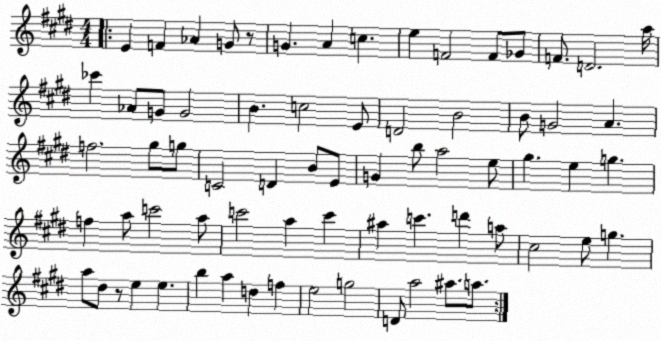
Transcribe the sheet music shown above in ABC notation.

X:1
T:
M:4/4
L:1/8
K:E
|: E2 =F2 _A2 =G z | =G3 A2 =c3 | e2 =F4 =F _G | =F3/2 =D6 a/2 |
_c'2 _A =G =G4 | B3 =c4 E | =D4 B4 | B =G4 A3 |
=f6 g =g | =C4 =D2 B E | =G2 b a4 e | g3 e2 =g3 |
=f2 a =c'4 a | =c'4 a2 =c'2 | ^a2 =c'3 =d'2 =a | c4 e =g3 |
a d z e2 e3 | b2 a2 =d2 =f2 | e4 =g4 | =D a4 ^a3/2 =a3/2 :|